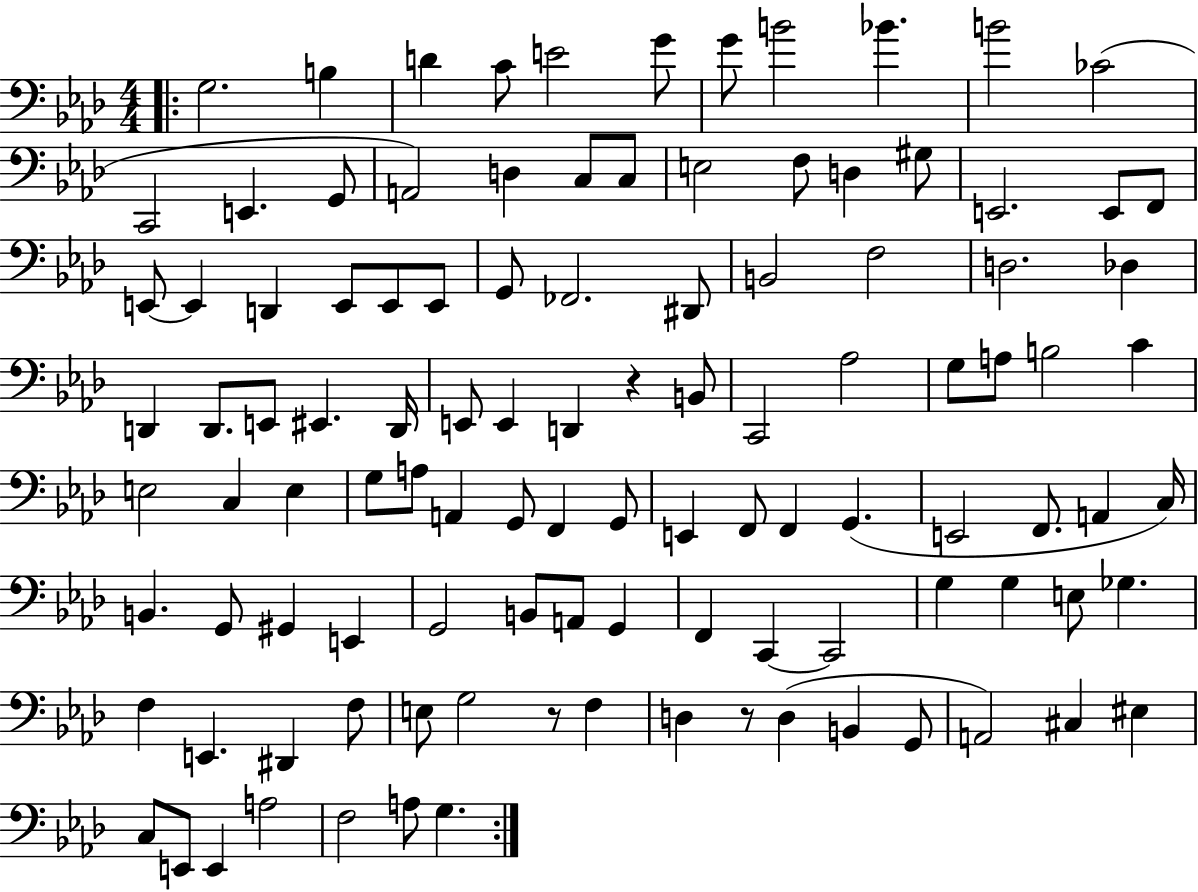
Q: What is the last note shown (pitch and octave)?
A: G3